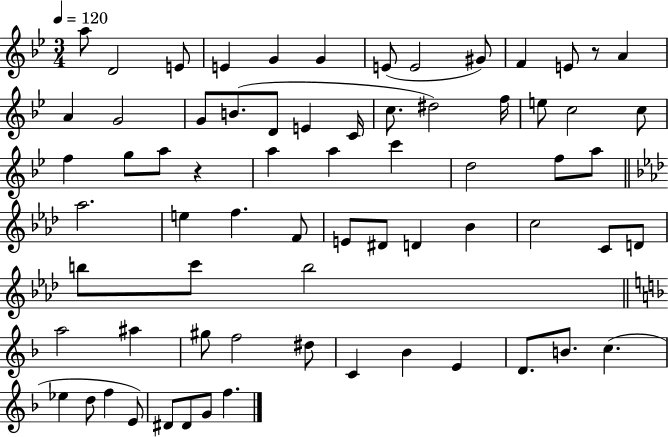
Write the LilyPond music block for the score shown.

{
  \clef treble
  \numericTimeSignature
  \time 3/4
  \key bes \major
  \tempo 4 = 120
  a''8 d'2 e'8 | e'4 g'4 g'4 | e'8( e'2 gis'8) | f'4 e'8 r8 a'4 | \break a'4 g'2 | g'8 b'8.( d'8 e'4 c'16 | c''8. dis''2) f''16 | e''8 c''2 c''8 | \break f''4 g''8 a''8 r4 | a''4 a''4 c'''4 | d''2 f''8 a''8 | \bar "||" \break \key f \minor aes''2. | e''4 f''4. f'8 | e'8 dis'8 d'4 bes'4 | c''2 c'8 d'8 | \break b''8 c'''8 b''2 | \bar "||" \break \key f \major a''2 ais''4 | gis''8 f''2 dis''8 | c'4 bes'4 e'4 | d'8. b'8. c''4.( | \break ees''4 d''8 f''4 e'8) | dis'8 dis'8 g'8 f''4. | \bar "|."
}